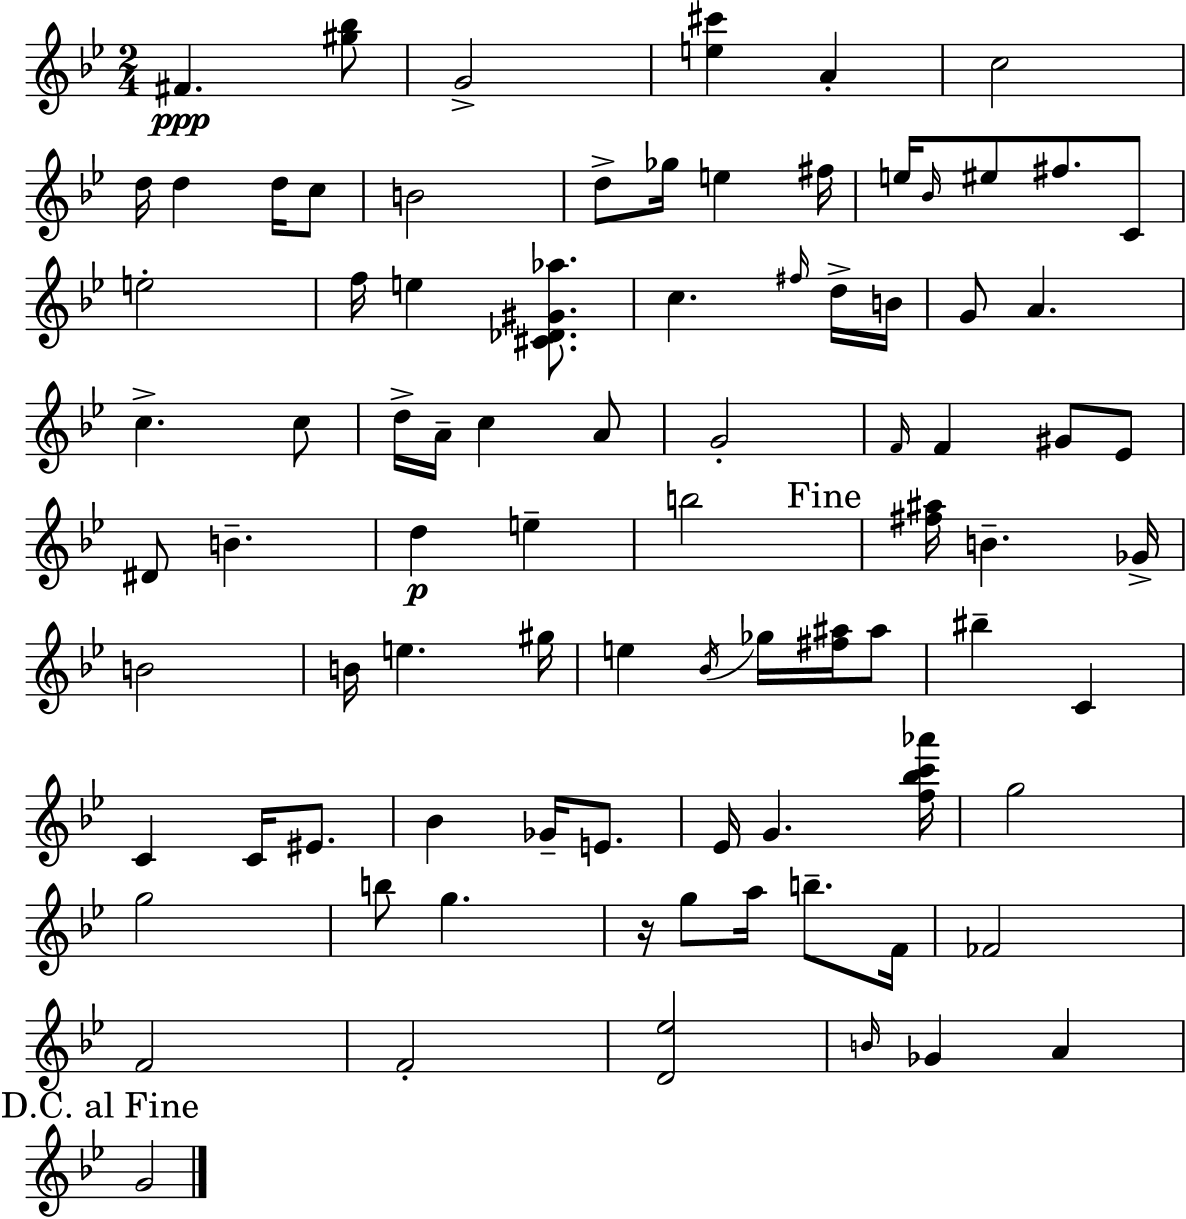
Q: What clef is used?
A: treble